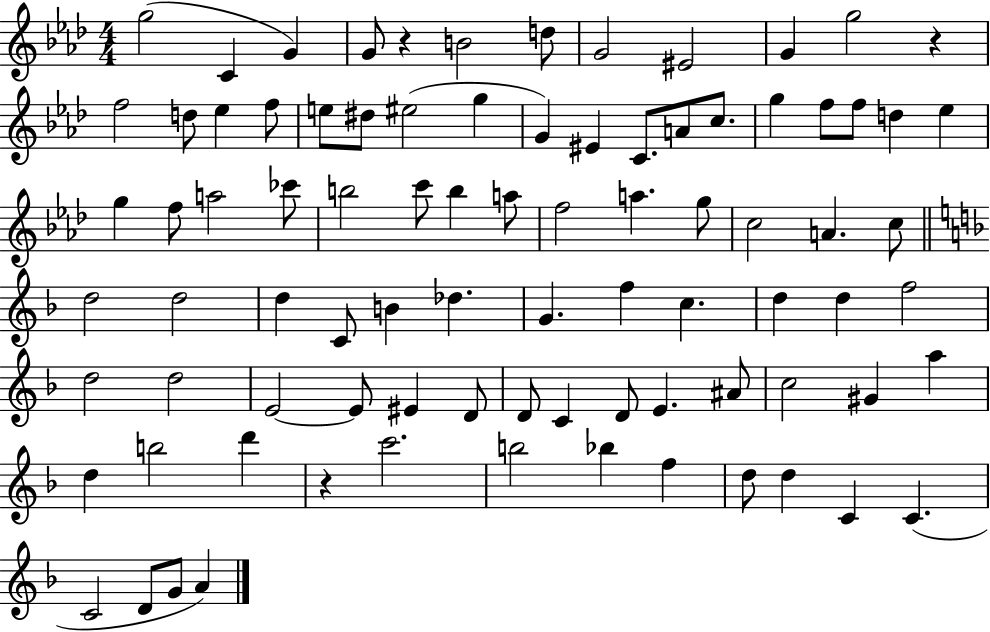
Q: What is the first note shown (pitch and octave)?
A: G5